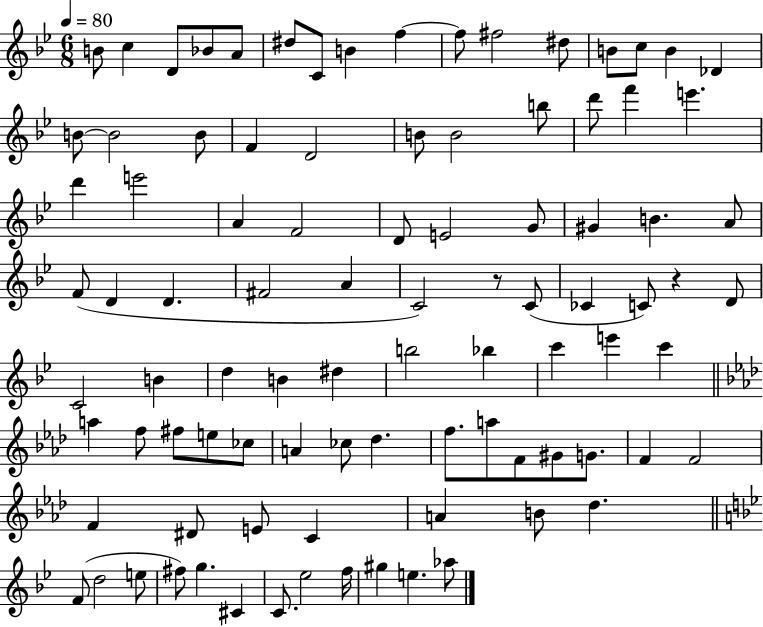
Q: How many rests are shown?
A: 2